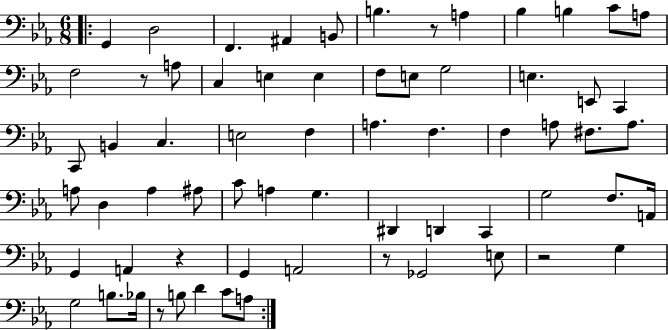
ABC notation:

X:1
T:
M:6/8
L:1/8
K:Eb clef=bass
|: G,,2 D,4 | F,,3 ^A,,2 =B,, | =B,3 z =A,2 | B,2 =B,2 C =A, |
F,4 z =A, | C,2 =E,2 =E,2 | F, =E, G,4 | =E,3 =E,, C,,2 |
C,, =B,,2 C,3 | =E,4 F,2 | =A,3 F,3 | F,2 =A, ^F,3/2 =A,3/2 |
=A, D,2 =A,2 ^A, | C =A,2 G,3 | ^D,,2 =D,,2 C,,2 | G,4 F,3/2 =A,,/2 |
G,,2 =A,,2 z2 | G,,2 =A,,4 | z _G,,4 =E, | z4 G,2 |
G,4 =B,3/2 _B,/2 | z =B, D2 C =A, :|